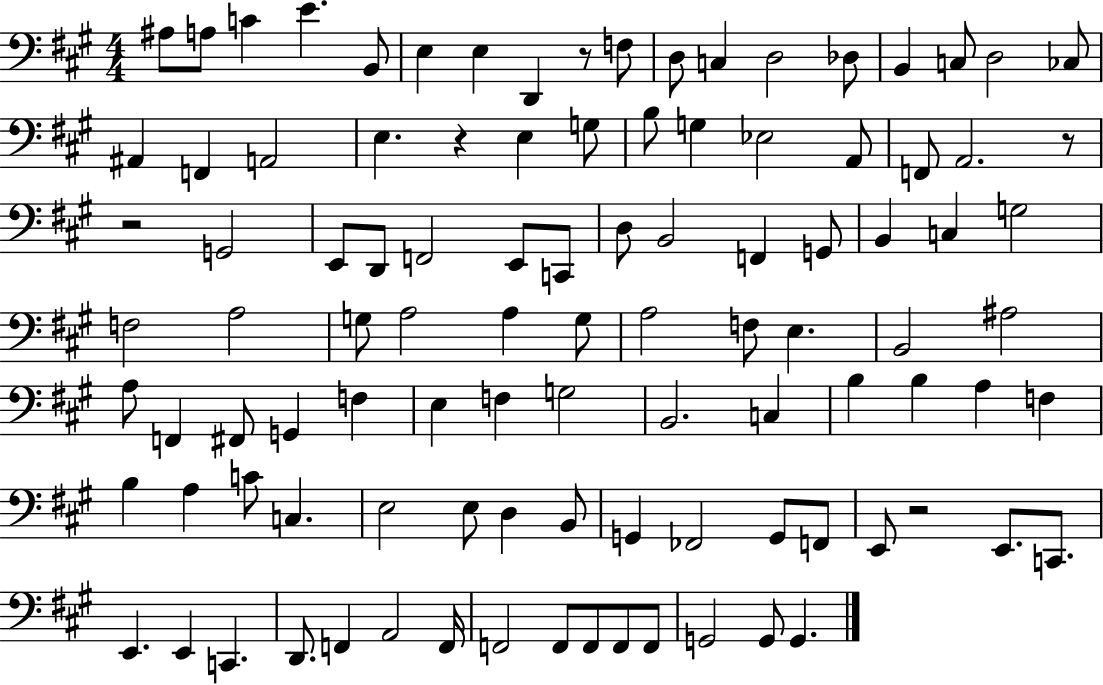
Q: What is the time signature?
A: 4/4